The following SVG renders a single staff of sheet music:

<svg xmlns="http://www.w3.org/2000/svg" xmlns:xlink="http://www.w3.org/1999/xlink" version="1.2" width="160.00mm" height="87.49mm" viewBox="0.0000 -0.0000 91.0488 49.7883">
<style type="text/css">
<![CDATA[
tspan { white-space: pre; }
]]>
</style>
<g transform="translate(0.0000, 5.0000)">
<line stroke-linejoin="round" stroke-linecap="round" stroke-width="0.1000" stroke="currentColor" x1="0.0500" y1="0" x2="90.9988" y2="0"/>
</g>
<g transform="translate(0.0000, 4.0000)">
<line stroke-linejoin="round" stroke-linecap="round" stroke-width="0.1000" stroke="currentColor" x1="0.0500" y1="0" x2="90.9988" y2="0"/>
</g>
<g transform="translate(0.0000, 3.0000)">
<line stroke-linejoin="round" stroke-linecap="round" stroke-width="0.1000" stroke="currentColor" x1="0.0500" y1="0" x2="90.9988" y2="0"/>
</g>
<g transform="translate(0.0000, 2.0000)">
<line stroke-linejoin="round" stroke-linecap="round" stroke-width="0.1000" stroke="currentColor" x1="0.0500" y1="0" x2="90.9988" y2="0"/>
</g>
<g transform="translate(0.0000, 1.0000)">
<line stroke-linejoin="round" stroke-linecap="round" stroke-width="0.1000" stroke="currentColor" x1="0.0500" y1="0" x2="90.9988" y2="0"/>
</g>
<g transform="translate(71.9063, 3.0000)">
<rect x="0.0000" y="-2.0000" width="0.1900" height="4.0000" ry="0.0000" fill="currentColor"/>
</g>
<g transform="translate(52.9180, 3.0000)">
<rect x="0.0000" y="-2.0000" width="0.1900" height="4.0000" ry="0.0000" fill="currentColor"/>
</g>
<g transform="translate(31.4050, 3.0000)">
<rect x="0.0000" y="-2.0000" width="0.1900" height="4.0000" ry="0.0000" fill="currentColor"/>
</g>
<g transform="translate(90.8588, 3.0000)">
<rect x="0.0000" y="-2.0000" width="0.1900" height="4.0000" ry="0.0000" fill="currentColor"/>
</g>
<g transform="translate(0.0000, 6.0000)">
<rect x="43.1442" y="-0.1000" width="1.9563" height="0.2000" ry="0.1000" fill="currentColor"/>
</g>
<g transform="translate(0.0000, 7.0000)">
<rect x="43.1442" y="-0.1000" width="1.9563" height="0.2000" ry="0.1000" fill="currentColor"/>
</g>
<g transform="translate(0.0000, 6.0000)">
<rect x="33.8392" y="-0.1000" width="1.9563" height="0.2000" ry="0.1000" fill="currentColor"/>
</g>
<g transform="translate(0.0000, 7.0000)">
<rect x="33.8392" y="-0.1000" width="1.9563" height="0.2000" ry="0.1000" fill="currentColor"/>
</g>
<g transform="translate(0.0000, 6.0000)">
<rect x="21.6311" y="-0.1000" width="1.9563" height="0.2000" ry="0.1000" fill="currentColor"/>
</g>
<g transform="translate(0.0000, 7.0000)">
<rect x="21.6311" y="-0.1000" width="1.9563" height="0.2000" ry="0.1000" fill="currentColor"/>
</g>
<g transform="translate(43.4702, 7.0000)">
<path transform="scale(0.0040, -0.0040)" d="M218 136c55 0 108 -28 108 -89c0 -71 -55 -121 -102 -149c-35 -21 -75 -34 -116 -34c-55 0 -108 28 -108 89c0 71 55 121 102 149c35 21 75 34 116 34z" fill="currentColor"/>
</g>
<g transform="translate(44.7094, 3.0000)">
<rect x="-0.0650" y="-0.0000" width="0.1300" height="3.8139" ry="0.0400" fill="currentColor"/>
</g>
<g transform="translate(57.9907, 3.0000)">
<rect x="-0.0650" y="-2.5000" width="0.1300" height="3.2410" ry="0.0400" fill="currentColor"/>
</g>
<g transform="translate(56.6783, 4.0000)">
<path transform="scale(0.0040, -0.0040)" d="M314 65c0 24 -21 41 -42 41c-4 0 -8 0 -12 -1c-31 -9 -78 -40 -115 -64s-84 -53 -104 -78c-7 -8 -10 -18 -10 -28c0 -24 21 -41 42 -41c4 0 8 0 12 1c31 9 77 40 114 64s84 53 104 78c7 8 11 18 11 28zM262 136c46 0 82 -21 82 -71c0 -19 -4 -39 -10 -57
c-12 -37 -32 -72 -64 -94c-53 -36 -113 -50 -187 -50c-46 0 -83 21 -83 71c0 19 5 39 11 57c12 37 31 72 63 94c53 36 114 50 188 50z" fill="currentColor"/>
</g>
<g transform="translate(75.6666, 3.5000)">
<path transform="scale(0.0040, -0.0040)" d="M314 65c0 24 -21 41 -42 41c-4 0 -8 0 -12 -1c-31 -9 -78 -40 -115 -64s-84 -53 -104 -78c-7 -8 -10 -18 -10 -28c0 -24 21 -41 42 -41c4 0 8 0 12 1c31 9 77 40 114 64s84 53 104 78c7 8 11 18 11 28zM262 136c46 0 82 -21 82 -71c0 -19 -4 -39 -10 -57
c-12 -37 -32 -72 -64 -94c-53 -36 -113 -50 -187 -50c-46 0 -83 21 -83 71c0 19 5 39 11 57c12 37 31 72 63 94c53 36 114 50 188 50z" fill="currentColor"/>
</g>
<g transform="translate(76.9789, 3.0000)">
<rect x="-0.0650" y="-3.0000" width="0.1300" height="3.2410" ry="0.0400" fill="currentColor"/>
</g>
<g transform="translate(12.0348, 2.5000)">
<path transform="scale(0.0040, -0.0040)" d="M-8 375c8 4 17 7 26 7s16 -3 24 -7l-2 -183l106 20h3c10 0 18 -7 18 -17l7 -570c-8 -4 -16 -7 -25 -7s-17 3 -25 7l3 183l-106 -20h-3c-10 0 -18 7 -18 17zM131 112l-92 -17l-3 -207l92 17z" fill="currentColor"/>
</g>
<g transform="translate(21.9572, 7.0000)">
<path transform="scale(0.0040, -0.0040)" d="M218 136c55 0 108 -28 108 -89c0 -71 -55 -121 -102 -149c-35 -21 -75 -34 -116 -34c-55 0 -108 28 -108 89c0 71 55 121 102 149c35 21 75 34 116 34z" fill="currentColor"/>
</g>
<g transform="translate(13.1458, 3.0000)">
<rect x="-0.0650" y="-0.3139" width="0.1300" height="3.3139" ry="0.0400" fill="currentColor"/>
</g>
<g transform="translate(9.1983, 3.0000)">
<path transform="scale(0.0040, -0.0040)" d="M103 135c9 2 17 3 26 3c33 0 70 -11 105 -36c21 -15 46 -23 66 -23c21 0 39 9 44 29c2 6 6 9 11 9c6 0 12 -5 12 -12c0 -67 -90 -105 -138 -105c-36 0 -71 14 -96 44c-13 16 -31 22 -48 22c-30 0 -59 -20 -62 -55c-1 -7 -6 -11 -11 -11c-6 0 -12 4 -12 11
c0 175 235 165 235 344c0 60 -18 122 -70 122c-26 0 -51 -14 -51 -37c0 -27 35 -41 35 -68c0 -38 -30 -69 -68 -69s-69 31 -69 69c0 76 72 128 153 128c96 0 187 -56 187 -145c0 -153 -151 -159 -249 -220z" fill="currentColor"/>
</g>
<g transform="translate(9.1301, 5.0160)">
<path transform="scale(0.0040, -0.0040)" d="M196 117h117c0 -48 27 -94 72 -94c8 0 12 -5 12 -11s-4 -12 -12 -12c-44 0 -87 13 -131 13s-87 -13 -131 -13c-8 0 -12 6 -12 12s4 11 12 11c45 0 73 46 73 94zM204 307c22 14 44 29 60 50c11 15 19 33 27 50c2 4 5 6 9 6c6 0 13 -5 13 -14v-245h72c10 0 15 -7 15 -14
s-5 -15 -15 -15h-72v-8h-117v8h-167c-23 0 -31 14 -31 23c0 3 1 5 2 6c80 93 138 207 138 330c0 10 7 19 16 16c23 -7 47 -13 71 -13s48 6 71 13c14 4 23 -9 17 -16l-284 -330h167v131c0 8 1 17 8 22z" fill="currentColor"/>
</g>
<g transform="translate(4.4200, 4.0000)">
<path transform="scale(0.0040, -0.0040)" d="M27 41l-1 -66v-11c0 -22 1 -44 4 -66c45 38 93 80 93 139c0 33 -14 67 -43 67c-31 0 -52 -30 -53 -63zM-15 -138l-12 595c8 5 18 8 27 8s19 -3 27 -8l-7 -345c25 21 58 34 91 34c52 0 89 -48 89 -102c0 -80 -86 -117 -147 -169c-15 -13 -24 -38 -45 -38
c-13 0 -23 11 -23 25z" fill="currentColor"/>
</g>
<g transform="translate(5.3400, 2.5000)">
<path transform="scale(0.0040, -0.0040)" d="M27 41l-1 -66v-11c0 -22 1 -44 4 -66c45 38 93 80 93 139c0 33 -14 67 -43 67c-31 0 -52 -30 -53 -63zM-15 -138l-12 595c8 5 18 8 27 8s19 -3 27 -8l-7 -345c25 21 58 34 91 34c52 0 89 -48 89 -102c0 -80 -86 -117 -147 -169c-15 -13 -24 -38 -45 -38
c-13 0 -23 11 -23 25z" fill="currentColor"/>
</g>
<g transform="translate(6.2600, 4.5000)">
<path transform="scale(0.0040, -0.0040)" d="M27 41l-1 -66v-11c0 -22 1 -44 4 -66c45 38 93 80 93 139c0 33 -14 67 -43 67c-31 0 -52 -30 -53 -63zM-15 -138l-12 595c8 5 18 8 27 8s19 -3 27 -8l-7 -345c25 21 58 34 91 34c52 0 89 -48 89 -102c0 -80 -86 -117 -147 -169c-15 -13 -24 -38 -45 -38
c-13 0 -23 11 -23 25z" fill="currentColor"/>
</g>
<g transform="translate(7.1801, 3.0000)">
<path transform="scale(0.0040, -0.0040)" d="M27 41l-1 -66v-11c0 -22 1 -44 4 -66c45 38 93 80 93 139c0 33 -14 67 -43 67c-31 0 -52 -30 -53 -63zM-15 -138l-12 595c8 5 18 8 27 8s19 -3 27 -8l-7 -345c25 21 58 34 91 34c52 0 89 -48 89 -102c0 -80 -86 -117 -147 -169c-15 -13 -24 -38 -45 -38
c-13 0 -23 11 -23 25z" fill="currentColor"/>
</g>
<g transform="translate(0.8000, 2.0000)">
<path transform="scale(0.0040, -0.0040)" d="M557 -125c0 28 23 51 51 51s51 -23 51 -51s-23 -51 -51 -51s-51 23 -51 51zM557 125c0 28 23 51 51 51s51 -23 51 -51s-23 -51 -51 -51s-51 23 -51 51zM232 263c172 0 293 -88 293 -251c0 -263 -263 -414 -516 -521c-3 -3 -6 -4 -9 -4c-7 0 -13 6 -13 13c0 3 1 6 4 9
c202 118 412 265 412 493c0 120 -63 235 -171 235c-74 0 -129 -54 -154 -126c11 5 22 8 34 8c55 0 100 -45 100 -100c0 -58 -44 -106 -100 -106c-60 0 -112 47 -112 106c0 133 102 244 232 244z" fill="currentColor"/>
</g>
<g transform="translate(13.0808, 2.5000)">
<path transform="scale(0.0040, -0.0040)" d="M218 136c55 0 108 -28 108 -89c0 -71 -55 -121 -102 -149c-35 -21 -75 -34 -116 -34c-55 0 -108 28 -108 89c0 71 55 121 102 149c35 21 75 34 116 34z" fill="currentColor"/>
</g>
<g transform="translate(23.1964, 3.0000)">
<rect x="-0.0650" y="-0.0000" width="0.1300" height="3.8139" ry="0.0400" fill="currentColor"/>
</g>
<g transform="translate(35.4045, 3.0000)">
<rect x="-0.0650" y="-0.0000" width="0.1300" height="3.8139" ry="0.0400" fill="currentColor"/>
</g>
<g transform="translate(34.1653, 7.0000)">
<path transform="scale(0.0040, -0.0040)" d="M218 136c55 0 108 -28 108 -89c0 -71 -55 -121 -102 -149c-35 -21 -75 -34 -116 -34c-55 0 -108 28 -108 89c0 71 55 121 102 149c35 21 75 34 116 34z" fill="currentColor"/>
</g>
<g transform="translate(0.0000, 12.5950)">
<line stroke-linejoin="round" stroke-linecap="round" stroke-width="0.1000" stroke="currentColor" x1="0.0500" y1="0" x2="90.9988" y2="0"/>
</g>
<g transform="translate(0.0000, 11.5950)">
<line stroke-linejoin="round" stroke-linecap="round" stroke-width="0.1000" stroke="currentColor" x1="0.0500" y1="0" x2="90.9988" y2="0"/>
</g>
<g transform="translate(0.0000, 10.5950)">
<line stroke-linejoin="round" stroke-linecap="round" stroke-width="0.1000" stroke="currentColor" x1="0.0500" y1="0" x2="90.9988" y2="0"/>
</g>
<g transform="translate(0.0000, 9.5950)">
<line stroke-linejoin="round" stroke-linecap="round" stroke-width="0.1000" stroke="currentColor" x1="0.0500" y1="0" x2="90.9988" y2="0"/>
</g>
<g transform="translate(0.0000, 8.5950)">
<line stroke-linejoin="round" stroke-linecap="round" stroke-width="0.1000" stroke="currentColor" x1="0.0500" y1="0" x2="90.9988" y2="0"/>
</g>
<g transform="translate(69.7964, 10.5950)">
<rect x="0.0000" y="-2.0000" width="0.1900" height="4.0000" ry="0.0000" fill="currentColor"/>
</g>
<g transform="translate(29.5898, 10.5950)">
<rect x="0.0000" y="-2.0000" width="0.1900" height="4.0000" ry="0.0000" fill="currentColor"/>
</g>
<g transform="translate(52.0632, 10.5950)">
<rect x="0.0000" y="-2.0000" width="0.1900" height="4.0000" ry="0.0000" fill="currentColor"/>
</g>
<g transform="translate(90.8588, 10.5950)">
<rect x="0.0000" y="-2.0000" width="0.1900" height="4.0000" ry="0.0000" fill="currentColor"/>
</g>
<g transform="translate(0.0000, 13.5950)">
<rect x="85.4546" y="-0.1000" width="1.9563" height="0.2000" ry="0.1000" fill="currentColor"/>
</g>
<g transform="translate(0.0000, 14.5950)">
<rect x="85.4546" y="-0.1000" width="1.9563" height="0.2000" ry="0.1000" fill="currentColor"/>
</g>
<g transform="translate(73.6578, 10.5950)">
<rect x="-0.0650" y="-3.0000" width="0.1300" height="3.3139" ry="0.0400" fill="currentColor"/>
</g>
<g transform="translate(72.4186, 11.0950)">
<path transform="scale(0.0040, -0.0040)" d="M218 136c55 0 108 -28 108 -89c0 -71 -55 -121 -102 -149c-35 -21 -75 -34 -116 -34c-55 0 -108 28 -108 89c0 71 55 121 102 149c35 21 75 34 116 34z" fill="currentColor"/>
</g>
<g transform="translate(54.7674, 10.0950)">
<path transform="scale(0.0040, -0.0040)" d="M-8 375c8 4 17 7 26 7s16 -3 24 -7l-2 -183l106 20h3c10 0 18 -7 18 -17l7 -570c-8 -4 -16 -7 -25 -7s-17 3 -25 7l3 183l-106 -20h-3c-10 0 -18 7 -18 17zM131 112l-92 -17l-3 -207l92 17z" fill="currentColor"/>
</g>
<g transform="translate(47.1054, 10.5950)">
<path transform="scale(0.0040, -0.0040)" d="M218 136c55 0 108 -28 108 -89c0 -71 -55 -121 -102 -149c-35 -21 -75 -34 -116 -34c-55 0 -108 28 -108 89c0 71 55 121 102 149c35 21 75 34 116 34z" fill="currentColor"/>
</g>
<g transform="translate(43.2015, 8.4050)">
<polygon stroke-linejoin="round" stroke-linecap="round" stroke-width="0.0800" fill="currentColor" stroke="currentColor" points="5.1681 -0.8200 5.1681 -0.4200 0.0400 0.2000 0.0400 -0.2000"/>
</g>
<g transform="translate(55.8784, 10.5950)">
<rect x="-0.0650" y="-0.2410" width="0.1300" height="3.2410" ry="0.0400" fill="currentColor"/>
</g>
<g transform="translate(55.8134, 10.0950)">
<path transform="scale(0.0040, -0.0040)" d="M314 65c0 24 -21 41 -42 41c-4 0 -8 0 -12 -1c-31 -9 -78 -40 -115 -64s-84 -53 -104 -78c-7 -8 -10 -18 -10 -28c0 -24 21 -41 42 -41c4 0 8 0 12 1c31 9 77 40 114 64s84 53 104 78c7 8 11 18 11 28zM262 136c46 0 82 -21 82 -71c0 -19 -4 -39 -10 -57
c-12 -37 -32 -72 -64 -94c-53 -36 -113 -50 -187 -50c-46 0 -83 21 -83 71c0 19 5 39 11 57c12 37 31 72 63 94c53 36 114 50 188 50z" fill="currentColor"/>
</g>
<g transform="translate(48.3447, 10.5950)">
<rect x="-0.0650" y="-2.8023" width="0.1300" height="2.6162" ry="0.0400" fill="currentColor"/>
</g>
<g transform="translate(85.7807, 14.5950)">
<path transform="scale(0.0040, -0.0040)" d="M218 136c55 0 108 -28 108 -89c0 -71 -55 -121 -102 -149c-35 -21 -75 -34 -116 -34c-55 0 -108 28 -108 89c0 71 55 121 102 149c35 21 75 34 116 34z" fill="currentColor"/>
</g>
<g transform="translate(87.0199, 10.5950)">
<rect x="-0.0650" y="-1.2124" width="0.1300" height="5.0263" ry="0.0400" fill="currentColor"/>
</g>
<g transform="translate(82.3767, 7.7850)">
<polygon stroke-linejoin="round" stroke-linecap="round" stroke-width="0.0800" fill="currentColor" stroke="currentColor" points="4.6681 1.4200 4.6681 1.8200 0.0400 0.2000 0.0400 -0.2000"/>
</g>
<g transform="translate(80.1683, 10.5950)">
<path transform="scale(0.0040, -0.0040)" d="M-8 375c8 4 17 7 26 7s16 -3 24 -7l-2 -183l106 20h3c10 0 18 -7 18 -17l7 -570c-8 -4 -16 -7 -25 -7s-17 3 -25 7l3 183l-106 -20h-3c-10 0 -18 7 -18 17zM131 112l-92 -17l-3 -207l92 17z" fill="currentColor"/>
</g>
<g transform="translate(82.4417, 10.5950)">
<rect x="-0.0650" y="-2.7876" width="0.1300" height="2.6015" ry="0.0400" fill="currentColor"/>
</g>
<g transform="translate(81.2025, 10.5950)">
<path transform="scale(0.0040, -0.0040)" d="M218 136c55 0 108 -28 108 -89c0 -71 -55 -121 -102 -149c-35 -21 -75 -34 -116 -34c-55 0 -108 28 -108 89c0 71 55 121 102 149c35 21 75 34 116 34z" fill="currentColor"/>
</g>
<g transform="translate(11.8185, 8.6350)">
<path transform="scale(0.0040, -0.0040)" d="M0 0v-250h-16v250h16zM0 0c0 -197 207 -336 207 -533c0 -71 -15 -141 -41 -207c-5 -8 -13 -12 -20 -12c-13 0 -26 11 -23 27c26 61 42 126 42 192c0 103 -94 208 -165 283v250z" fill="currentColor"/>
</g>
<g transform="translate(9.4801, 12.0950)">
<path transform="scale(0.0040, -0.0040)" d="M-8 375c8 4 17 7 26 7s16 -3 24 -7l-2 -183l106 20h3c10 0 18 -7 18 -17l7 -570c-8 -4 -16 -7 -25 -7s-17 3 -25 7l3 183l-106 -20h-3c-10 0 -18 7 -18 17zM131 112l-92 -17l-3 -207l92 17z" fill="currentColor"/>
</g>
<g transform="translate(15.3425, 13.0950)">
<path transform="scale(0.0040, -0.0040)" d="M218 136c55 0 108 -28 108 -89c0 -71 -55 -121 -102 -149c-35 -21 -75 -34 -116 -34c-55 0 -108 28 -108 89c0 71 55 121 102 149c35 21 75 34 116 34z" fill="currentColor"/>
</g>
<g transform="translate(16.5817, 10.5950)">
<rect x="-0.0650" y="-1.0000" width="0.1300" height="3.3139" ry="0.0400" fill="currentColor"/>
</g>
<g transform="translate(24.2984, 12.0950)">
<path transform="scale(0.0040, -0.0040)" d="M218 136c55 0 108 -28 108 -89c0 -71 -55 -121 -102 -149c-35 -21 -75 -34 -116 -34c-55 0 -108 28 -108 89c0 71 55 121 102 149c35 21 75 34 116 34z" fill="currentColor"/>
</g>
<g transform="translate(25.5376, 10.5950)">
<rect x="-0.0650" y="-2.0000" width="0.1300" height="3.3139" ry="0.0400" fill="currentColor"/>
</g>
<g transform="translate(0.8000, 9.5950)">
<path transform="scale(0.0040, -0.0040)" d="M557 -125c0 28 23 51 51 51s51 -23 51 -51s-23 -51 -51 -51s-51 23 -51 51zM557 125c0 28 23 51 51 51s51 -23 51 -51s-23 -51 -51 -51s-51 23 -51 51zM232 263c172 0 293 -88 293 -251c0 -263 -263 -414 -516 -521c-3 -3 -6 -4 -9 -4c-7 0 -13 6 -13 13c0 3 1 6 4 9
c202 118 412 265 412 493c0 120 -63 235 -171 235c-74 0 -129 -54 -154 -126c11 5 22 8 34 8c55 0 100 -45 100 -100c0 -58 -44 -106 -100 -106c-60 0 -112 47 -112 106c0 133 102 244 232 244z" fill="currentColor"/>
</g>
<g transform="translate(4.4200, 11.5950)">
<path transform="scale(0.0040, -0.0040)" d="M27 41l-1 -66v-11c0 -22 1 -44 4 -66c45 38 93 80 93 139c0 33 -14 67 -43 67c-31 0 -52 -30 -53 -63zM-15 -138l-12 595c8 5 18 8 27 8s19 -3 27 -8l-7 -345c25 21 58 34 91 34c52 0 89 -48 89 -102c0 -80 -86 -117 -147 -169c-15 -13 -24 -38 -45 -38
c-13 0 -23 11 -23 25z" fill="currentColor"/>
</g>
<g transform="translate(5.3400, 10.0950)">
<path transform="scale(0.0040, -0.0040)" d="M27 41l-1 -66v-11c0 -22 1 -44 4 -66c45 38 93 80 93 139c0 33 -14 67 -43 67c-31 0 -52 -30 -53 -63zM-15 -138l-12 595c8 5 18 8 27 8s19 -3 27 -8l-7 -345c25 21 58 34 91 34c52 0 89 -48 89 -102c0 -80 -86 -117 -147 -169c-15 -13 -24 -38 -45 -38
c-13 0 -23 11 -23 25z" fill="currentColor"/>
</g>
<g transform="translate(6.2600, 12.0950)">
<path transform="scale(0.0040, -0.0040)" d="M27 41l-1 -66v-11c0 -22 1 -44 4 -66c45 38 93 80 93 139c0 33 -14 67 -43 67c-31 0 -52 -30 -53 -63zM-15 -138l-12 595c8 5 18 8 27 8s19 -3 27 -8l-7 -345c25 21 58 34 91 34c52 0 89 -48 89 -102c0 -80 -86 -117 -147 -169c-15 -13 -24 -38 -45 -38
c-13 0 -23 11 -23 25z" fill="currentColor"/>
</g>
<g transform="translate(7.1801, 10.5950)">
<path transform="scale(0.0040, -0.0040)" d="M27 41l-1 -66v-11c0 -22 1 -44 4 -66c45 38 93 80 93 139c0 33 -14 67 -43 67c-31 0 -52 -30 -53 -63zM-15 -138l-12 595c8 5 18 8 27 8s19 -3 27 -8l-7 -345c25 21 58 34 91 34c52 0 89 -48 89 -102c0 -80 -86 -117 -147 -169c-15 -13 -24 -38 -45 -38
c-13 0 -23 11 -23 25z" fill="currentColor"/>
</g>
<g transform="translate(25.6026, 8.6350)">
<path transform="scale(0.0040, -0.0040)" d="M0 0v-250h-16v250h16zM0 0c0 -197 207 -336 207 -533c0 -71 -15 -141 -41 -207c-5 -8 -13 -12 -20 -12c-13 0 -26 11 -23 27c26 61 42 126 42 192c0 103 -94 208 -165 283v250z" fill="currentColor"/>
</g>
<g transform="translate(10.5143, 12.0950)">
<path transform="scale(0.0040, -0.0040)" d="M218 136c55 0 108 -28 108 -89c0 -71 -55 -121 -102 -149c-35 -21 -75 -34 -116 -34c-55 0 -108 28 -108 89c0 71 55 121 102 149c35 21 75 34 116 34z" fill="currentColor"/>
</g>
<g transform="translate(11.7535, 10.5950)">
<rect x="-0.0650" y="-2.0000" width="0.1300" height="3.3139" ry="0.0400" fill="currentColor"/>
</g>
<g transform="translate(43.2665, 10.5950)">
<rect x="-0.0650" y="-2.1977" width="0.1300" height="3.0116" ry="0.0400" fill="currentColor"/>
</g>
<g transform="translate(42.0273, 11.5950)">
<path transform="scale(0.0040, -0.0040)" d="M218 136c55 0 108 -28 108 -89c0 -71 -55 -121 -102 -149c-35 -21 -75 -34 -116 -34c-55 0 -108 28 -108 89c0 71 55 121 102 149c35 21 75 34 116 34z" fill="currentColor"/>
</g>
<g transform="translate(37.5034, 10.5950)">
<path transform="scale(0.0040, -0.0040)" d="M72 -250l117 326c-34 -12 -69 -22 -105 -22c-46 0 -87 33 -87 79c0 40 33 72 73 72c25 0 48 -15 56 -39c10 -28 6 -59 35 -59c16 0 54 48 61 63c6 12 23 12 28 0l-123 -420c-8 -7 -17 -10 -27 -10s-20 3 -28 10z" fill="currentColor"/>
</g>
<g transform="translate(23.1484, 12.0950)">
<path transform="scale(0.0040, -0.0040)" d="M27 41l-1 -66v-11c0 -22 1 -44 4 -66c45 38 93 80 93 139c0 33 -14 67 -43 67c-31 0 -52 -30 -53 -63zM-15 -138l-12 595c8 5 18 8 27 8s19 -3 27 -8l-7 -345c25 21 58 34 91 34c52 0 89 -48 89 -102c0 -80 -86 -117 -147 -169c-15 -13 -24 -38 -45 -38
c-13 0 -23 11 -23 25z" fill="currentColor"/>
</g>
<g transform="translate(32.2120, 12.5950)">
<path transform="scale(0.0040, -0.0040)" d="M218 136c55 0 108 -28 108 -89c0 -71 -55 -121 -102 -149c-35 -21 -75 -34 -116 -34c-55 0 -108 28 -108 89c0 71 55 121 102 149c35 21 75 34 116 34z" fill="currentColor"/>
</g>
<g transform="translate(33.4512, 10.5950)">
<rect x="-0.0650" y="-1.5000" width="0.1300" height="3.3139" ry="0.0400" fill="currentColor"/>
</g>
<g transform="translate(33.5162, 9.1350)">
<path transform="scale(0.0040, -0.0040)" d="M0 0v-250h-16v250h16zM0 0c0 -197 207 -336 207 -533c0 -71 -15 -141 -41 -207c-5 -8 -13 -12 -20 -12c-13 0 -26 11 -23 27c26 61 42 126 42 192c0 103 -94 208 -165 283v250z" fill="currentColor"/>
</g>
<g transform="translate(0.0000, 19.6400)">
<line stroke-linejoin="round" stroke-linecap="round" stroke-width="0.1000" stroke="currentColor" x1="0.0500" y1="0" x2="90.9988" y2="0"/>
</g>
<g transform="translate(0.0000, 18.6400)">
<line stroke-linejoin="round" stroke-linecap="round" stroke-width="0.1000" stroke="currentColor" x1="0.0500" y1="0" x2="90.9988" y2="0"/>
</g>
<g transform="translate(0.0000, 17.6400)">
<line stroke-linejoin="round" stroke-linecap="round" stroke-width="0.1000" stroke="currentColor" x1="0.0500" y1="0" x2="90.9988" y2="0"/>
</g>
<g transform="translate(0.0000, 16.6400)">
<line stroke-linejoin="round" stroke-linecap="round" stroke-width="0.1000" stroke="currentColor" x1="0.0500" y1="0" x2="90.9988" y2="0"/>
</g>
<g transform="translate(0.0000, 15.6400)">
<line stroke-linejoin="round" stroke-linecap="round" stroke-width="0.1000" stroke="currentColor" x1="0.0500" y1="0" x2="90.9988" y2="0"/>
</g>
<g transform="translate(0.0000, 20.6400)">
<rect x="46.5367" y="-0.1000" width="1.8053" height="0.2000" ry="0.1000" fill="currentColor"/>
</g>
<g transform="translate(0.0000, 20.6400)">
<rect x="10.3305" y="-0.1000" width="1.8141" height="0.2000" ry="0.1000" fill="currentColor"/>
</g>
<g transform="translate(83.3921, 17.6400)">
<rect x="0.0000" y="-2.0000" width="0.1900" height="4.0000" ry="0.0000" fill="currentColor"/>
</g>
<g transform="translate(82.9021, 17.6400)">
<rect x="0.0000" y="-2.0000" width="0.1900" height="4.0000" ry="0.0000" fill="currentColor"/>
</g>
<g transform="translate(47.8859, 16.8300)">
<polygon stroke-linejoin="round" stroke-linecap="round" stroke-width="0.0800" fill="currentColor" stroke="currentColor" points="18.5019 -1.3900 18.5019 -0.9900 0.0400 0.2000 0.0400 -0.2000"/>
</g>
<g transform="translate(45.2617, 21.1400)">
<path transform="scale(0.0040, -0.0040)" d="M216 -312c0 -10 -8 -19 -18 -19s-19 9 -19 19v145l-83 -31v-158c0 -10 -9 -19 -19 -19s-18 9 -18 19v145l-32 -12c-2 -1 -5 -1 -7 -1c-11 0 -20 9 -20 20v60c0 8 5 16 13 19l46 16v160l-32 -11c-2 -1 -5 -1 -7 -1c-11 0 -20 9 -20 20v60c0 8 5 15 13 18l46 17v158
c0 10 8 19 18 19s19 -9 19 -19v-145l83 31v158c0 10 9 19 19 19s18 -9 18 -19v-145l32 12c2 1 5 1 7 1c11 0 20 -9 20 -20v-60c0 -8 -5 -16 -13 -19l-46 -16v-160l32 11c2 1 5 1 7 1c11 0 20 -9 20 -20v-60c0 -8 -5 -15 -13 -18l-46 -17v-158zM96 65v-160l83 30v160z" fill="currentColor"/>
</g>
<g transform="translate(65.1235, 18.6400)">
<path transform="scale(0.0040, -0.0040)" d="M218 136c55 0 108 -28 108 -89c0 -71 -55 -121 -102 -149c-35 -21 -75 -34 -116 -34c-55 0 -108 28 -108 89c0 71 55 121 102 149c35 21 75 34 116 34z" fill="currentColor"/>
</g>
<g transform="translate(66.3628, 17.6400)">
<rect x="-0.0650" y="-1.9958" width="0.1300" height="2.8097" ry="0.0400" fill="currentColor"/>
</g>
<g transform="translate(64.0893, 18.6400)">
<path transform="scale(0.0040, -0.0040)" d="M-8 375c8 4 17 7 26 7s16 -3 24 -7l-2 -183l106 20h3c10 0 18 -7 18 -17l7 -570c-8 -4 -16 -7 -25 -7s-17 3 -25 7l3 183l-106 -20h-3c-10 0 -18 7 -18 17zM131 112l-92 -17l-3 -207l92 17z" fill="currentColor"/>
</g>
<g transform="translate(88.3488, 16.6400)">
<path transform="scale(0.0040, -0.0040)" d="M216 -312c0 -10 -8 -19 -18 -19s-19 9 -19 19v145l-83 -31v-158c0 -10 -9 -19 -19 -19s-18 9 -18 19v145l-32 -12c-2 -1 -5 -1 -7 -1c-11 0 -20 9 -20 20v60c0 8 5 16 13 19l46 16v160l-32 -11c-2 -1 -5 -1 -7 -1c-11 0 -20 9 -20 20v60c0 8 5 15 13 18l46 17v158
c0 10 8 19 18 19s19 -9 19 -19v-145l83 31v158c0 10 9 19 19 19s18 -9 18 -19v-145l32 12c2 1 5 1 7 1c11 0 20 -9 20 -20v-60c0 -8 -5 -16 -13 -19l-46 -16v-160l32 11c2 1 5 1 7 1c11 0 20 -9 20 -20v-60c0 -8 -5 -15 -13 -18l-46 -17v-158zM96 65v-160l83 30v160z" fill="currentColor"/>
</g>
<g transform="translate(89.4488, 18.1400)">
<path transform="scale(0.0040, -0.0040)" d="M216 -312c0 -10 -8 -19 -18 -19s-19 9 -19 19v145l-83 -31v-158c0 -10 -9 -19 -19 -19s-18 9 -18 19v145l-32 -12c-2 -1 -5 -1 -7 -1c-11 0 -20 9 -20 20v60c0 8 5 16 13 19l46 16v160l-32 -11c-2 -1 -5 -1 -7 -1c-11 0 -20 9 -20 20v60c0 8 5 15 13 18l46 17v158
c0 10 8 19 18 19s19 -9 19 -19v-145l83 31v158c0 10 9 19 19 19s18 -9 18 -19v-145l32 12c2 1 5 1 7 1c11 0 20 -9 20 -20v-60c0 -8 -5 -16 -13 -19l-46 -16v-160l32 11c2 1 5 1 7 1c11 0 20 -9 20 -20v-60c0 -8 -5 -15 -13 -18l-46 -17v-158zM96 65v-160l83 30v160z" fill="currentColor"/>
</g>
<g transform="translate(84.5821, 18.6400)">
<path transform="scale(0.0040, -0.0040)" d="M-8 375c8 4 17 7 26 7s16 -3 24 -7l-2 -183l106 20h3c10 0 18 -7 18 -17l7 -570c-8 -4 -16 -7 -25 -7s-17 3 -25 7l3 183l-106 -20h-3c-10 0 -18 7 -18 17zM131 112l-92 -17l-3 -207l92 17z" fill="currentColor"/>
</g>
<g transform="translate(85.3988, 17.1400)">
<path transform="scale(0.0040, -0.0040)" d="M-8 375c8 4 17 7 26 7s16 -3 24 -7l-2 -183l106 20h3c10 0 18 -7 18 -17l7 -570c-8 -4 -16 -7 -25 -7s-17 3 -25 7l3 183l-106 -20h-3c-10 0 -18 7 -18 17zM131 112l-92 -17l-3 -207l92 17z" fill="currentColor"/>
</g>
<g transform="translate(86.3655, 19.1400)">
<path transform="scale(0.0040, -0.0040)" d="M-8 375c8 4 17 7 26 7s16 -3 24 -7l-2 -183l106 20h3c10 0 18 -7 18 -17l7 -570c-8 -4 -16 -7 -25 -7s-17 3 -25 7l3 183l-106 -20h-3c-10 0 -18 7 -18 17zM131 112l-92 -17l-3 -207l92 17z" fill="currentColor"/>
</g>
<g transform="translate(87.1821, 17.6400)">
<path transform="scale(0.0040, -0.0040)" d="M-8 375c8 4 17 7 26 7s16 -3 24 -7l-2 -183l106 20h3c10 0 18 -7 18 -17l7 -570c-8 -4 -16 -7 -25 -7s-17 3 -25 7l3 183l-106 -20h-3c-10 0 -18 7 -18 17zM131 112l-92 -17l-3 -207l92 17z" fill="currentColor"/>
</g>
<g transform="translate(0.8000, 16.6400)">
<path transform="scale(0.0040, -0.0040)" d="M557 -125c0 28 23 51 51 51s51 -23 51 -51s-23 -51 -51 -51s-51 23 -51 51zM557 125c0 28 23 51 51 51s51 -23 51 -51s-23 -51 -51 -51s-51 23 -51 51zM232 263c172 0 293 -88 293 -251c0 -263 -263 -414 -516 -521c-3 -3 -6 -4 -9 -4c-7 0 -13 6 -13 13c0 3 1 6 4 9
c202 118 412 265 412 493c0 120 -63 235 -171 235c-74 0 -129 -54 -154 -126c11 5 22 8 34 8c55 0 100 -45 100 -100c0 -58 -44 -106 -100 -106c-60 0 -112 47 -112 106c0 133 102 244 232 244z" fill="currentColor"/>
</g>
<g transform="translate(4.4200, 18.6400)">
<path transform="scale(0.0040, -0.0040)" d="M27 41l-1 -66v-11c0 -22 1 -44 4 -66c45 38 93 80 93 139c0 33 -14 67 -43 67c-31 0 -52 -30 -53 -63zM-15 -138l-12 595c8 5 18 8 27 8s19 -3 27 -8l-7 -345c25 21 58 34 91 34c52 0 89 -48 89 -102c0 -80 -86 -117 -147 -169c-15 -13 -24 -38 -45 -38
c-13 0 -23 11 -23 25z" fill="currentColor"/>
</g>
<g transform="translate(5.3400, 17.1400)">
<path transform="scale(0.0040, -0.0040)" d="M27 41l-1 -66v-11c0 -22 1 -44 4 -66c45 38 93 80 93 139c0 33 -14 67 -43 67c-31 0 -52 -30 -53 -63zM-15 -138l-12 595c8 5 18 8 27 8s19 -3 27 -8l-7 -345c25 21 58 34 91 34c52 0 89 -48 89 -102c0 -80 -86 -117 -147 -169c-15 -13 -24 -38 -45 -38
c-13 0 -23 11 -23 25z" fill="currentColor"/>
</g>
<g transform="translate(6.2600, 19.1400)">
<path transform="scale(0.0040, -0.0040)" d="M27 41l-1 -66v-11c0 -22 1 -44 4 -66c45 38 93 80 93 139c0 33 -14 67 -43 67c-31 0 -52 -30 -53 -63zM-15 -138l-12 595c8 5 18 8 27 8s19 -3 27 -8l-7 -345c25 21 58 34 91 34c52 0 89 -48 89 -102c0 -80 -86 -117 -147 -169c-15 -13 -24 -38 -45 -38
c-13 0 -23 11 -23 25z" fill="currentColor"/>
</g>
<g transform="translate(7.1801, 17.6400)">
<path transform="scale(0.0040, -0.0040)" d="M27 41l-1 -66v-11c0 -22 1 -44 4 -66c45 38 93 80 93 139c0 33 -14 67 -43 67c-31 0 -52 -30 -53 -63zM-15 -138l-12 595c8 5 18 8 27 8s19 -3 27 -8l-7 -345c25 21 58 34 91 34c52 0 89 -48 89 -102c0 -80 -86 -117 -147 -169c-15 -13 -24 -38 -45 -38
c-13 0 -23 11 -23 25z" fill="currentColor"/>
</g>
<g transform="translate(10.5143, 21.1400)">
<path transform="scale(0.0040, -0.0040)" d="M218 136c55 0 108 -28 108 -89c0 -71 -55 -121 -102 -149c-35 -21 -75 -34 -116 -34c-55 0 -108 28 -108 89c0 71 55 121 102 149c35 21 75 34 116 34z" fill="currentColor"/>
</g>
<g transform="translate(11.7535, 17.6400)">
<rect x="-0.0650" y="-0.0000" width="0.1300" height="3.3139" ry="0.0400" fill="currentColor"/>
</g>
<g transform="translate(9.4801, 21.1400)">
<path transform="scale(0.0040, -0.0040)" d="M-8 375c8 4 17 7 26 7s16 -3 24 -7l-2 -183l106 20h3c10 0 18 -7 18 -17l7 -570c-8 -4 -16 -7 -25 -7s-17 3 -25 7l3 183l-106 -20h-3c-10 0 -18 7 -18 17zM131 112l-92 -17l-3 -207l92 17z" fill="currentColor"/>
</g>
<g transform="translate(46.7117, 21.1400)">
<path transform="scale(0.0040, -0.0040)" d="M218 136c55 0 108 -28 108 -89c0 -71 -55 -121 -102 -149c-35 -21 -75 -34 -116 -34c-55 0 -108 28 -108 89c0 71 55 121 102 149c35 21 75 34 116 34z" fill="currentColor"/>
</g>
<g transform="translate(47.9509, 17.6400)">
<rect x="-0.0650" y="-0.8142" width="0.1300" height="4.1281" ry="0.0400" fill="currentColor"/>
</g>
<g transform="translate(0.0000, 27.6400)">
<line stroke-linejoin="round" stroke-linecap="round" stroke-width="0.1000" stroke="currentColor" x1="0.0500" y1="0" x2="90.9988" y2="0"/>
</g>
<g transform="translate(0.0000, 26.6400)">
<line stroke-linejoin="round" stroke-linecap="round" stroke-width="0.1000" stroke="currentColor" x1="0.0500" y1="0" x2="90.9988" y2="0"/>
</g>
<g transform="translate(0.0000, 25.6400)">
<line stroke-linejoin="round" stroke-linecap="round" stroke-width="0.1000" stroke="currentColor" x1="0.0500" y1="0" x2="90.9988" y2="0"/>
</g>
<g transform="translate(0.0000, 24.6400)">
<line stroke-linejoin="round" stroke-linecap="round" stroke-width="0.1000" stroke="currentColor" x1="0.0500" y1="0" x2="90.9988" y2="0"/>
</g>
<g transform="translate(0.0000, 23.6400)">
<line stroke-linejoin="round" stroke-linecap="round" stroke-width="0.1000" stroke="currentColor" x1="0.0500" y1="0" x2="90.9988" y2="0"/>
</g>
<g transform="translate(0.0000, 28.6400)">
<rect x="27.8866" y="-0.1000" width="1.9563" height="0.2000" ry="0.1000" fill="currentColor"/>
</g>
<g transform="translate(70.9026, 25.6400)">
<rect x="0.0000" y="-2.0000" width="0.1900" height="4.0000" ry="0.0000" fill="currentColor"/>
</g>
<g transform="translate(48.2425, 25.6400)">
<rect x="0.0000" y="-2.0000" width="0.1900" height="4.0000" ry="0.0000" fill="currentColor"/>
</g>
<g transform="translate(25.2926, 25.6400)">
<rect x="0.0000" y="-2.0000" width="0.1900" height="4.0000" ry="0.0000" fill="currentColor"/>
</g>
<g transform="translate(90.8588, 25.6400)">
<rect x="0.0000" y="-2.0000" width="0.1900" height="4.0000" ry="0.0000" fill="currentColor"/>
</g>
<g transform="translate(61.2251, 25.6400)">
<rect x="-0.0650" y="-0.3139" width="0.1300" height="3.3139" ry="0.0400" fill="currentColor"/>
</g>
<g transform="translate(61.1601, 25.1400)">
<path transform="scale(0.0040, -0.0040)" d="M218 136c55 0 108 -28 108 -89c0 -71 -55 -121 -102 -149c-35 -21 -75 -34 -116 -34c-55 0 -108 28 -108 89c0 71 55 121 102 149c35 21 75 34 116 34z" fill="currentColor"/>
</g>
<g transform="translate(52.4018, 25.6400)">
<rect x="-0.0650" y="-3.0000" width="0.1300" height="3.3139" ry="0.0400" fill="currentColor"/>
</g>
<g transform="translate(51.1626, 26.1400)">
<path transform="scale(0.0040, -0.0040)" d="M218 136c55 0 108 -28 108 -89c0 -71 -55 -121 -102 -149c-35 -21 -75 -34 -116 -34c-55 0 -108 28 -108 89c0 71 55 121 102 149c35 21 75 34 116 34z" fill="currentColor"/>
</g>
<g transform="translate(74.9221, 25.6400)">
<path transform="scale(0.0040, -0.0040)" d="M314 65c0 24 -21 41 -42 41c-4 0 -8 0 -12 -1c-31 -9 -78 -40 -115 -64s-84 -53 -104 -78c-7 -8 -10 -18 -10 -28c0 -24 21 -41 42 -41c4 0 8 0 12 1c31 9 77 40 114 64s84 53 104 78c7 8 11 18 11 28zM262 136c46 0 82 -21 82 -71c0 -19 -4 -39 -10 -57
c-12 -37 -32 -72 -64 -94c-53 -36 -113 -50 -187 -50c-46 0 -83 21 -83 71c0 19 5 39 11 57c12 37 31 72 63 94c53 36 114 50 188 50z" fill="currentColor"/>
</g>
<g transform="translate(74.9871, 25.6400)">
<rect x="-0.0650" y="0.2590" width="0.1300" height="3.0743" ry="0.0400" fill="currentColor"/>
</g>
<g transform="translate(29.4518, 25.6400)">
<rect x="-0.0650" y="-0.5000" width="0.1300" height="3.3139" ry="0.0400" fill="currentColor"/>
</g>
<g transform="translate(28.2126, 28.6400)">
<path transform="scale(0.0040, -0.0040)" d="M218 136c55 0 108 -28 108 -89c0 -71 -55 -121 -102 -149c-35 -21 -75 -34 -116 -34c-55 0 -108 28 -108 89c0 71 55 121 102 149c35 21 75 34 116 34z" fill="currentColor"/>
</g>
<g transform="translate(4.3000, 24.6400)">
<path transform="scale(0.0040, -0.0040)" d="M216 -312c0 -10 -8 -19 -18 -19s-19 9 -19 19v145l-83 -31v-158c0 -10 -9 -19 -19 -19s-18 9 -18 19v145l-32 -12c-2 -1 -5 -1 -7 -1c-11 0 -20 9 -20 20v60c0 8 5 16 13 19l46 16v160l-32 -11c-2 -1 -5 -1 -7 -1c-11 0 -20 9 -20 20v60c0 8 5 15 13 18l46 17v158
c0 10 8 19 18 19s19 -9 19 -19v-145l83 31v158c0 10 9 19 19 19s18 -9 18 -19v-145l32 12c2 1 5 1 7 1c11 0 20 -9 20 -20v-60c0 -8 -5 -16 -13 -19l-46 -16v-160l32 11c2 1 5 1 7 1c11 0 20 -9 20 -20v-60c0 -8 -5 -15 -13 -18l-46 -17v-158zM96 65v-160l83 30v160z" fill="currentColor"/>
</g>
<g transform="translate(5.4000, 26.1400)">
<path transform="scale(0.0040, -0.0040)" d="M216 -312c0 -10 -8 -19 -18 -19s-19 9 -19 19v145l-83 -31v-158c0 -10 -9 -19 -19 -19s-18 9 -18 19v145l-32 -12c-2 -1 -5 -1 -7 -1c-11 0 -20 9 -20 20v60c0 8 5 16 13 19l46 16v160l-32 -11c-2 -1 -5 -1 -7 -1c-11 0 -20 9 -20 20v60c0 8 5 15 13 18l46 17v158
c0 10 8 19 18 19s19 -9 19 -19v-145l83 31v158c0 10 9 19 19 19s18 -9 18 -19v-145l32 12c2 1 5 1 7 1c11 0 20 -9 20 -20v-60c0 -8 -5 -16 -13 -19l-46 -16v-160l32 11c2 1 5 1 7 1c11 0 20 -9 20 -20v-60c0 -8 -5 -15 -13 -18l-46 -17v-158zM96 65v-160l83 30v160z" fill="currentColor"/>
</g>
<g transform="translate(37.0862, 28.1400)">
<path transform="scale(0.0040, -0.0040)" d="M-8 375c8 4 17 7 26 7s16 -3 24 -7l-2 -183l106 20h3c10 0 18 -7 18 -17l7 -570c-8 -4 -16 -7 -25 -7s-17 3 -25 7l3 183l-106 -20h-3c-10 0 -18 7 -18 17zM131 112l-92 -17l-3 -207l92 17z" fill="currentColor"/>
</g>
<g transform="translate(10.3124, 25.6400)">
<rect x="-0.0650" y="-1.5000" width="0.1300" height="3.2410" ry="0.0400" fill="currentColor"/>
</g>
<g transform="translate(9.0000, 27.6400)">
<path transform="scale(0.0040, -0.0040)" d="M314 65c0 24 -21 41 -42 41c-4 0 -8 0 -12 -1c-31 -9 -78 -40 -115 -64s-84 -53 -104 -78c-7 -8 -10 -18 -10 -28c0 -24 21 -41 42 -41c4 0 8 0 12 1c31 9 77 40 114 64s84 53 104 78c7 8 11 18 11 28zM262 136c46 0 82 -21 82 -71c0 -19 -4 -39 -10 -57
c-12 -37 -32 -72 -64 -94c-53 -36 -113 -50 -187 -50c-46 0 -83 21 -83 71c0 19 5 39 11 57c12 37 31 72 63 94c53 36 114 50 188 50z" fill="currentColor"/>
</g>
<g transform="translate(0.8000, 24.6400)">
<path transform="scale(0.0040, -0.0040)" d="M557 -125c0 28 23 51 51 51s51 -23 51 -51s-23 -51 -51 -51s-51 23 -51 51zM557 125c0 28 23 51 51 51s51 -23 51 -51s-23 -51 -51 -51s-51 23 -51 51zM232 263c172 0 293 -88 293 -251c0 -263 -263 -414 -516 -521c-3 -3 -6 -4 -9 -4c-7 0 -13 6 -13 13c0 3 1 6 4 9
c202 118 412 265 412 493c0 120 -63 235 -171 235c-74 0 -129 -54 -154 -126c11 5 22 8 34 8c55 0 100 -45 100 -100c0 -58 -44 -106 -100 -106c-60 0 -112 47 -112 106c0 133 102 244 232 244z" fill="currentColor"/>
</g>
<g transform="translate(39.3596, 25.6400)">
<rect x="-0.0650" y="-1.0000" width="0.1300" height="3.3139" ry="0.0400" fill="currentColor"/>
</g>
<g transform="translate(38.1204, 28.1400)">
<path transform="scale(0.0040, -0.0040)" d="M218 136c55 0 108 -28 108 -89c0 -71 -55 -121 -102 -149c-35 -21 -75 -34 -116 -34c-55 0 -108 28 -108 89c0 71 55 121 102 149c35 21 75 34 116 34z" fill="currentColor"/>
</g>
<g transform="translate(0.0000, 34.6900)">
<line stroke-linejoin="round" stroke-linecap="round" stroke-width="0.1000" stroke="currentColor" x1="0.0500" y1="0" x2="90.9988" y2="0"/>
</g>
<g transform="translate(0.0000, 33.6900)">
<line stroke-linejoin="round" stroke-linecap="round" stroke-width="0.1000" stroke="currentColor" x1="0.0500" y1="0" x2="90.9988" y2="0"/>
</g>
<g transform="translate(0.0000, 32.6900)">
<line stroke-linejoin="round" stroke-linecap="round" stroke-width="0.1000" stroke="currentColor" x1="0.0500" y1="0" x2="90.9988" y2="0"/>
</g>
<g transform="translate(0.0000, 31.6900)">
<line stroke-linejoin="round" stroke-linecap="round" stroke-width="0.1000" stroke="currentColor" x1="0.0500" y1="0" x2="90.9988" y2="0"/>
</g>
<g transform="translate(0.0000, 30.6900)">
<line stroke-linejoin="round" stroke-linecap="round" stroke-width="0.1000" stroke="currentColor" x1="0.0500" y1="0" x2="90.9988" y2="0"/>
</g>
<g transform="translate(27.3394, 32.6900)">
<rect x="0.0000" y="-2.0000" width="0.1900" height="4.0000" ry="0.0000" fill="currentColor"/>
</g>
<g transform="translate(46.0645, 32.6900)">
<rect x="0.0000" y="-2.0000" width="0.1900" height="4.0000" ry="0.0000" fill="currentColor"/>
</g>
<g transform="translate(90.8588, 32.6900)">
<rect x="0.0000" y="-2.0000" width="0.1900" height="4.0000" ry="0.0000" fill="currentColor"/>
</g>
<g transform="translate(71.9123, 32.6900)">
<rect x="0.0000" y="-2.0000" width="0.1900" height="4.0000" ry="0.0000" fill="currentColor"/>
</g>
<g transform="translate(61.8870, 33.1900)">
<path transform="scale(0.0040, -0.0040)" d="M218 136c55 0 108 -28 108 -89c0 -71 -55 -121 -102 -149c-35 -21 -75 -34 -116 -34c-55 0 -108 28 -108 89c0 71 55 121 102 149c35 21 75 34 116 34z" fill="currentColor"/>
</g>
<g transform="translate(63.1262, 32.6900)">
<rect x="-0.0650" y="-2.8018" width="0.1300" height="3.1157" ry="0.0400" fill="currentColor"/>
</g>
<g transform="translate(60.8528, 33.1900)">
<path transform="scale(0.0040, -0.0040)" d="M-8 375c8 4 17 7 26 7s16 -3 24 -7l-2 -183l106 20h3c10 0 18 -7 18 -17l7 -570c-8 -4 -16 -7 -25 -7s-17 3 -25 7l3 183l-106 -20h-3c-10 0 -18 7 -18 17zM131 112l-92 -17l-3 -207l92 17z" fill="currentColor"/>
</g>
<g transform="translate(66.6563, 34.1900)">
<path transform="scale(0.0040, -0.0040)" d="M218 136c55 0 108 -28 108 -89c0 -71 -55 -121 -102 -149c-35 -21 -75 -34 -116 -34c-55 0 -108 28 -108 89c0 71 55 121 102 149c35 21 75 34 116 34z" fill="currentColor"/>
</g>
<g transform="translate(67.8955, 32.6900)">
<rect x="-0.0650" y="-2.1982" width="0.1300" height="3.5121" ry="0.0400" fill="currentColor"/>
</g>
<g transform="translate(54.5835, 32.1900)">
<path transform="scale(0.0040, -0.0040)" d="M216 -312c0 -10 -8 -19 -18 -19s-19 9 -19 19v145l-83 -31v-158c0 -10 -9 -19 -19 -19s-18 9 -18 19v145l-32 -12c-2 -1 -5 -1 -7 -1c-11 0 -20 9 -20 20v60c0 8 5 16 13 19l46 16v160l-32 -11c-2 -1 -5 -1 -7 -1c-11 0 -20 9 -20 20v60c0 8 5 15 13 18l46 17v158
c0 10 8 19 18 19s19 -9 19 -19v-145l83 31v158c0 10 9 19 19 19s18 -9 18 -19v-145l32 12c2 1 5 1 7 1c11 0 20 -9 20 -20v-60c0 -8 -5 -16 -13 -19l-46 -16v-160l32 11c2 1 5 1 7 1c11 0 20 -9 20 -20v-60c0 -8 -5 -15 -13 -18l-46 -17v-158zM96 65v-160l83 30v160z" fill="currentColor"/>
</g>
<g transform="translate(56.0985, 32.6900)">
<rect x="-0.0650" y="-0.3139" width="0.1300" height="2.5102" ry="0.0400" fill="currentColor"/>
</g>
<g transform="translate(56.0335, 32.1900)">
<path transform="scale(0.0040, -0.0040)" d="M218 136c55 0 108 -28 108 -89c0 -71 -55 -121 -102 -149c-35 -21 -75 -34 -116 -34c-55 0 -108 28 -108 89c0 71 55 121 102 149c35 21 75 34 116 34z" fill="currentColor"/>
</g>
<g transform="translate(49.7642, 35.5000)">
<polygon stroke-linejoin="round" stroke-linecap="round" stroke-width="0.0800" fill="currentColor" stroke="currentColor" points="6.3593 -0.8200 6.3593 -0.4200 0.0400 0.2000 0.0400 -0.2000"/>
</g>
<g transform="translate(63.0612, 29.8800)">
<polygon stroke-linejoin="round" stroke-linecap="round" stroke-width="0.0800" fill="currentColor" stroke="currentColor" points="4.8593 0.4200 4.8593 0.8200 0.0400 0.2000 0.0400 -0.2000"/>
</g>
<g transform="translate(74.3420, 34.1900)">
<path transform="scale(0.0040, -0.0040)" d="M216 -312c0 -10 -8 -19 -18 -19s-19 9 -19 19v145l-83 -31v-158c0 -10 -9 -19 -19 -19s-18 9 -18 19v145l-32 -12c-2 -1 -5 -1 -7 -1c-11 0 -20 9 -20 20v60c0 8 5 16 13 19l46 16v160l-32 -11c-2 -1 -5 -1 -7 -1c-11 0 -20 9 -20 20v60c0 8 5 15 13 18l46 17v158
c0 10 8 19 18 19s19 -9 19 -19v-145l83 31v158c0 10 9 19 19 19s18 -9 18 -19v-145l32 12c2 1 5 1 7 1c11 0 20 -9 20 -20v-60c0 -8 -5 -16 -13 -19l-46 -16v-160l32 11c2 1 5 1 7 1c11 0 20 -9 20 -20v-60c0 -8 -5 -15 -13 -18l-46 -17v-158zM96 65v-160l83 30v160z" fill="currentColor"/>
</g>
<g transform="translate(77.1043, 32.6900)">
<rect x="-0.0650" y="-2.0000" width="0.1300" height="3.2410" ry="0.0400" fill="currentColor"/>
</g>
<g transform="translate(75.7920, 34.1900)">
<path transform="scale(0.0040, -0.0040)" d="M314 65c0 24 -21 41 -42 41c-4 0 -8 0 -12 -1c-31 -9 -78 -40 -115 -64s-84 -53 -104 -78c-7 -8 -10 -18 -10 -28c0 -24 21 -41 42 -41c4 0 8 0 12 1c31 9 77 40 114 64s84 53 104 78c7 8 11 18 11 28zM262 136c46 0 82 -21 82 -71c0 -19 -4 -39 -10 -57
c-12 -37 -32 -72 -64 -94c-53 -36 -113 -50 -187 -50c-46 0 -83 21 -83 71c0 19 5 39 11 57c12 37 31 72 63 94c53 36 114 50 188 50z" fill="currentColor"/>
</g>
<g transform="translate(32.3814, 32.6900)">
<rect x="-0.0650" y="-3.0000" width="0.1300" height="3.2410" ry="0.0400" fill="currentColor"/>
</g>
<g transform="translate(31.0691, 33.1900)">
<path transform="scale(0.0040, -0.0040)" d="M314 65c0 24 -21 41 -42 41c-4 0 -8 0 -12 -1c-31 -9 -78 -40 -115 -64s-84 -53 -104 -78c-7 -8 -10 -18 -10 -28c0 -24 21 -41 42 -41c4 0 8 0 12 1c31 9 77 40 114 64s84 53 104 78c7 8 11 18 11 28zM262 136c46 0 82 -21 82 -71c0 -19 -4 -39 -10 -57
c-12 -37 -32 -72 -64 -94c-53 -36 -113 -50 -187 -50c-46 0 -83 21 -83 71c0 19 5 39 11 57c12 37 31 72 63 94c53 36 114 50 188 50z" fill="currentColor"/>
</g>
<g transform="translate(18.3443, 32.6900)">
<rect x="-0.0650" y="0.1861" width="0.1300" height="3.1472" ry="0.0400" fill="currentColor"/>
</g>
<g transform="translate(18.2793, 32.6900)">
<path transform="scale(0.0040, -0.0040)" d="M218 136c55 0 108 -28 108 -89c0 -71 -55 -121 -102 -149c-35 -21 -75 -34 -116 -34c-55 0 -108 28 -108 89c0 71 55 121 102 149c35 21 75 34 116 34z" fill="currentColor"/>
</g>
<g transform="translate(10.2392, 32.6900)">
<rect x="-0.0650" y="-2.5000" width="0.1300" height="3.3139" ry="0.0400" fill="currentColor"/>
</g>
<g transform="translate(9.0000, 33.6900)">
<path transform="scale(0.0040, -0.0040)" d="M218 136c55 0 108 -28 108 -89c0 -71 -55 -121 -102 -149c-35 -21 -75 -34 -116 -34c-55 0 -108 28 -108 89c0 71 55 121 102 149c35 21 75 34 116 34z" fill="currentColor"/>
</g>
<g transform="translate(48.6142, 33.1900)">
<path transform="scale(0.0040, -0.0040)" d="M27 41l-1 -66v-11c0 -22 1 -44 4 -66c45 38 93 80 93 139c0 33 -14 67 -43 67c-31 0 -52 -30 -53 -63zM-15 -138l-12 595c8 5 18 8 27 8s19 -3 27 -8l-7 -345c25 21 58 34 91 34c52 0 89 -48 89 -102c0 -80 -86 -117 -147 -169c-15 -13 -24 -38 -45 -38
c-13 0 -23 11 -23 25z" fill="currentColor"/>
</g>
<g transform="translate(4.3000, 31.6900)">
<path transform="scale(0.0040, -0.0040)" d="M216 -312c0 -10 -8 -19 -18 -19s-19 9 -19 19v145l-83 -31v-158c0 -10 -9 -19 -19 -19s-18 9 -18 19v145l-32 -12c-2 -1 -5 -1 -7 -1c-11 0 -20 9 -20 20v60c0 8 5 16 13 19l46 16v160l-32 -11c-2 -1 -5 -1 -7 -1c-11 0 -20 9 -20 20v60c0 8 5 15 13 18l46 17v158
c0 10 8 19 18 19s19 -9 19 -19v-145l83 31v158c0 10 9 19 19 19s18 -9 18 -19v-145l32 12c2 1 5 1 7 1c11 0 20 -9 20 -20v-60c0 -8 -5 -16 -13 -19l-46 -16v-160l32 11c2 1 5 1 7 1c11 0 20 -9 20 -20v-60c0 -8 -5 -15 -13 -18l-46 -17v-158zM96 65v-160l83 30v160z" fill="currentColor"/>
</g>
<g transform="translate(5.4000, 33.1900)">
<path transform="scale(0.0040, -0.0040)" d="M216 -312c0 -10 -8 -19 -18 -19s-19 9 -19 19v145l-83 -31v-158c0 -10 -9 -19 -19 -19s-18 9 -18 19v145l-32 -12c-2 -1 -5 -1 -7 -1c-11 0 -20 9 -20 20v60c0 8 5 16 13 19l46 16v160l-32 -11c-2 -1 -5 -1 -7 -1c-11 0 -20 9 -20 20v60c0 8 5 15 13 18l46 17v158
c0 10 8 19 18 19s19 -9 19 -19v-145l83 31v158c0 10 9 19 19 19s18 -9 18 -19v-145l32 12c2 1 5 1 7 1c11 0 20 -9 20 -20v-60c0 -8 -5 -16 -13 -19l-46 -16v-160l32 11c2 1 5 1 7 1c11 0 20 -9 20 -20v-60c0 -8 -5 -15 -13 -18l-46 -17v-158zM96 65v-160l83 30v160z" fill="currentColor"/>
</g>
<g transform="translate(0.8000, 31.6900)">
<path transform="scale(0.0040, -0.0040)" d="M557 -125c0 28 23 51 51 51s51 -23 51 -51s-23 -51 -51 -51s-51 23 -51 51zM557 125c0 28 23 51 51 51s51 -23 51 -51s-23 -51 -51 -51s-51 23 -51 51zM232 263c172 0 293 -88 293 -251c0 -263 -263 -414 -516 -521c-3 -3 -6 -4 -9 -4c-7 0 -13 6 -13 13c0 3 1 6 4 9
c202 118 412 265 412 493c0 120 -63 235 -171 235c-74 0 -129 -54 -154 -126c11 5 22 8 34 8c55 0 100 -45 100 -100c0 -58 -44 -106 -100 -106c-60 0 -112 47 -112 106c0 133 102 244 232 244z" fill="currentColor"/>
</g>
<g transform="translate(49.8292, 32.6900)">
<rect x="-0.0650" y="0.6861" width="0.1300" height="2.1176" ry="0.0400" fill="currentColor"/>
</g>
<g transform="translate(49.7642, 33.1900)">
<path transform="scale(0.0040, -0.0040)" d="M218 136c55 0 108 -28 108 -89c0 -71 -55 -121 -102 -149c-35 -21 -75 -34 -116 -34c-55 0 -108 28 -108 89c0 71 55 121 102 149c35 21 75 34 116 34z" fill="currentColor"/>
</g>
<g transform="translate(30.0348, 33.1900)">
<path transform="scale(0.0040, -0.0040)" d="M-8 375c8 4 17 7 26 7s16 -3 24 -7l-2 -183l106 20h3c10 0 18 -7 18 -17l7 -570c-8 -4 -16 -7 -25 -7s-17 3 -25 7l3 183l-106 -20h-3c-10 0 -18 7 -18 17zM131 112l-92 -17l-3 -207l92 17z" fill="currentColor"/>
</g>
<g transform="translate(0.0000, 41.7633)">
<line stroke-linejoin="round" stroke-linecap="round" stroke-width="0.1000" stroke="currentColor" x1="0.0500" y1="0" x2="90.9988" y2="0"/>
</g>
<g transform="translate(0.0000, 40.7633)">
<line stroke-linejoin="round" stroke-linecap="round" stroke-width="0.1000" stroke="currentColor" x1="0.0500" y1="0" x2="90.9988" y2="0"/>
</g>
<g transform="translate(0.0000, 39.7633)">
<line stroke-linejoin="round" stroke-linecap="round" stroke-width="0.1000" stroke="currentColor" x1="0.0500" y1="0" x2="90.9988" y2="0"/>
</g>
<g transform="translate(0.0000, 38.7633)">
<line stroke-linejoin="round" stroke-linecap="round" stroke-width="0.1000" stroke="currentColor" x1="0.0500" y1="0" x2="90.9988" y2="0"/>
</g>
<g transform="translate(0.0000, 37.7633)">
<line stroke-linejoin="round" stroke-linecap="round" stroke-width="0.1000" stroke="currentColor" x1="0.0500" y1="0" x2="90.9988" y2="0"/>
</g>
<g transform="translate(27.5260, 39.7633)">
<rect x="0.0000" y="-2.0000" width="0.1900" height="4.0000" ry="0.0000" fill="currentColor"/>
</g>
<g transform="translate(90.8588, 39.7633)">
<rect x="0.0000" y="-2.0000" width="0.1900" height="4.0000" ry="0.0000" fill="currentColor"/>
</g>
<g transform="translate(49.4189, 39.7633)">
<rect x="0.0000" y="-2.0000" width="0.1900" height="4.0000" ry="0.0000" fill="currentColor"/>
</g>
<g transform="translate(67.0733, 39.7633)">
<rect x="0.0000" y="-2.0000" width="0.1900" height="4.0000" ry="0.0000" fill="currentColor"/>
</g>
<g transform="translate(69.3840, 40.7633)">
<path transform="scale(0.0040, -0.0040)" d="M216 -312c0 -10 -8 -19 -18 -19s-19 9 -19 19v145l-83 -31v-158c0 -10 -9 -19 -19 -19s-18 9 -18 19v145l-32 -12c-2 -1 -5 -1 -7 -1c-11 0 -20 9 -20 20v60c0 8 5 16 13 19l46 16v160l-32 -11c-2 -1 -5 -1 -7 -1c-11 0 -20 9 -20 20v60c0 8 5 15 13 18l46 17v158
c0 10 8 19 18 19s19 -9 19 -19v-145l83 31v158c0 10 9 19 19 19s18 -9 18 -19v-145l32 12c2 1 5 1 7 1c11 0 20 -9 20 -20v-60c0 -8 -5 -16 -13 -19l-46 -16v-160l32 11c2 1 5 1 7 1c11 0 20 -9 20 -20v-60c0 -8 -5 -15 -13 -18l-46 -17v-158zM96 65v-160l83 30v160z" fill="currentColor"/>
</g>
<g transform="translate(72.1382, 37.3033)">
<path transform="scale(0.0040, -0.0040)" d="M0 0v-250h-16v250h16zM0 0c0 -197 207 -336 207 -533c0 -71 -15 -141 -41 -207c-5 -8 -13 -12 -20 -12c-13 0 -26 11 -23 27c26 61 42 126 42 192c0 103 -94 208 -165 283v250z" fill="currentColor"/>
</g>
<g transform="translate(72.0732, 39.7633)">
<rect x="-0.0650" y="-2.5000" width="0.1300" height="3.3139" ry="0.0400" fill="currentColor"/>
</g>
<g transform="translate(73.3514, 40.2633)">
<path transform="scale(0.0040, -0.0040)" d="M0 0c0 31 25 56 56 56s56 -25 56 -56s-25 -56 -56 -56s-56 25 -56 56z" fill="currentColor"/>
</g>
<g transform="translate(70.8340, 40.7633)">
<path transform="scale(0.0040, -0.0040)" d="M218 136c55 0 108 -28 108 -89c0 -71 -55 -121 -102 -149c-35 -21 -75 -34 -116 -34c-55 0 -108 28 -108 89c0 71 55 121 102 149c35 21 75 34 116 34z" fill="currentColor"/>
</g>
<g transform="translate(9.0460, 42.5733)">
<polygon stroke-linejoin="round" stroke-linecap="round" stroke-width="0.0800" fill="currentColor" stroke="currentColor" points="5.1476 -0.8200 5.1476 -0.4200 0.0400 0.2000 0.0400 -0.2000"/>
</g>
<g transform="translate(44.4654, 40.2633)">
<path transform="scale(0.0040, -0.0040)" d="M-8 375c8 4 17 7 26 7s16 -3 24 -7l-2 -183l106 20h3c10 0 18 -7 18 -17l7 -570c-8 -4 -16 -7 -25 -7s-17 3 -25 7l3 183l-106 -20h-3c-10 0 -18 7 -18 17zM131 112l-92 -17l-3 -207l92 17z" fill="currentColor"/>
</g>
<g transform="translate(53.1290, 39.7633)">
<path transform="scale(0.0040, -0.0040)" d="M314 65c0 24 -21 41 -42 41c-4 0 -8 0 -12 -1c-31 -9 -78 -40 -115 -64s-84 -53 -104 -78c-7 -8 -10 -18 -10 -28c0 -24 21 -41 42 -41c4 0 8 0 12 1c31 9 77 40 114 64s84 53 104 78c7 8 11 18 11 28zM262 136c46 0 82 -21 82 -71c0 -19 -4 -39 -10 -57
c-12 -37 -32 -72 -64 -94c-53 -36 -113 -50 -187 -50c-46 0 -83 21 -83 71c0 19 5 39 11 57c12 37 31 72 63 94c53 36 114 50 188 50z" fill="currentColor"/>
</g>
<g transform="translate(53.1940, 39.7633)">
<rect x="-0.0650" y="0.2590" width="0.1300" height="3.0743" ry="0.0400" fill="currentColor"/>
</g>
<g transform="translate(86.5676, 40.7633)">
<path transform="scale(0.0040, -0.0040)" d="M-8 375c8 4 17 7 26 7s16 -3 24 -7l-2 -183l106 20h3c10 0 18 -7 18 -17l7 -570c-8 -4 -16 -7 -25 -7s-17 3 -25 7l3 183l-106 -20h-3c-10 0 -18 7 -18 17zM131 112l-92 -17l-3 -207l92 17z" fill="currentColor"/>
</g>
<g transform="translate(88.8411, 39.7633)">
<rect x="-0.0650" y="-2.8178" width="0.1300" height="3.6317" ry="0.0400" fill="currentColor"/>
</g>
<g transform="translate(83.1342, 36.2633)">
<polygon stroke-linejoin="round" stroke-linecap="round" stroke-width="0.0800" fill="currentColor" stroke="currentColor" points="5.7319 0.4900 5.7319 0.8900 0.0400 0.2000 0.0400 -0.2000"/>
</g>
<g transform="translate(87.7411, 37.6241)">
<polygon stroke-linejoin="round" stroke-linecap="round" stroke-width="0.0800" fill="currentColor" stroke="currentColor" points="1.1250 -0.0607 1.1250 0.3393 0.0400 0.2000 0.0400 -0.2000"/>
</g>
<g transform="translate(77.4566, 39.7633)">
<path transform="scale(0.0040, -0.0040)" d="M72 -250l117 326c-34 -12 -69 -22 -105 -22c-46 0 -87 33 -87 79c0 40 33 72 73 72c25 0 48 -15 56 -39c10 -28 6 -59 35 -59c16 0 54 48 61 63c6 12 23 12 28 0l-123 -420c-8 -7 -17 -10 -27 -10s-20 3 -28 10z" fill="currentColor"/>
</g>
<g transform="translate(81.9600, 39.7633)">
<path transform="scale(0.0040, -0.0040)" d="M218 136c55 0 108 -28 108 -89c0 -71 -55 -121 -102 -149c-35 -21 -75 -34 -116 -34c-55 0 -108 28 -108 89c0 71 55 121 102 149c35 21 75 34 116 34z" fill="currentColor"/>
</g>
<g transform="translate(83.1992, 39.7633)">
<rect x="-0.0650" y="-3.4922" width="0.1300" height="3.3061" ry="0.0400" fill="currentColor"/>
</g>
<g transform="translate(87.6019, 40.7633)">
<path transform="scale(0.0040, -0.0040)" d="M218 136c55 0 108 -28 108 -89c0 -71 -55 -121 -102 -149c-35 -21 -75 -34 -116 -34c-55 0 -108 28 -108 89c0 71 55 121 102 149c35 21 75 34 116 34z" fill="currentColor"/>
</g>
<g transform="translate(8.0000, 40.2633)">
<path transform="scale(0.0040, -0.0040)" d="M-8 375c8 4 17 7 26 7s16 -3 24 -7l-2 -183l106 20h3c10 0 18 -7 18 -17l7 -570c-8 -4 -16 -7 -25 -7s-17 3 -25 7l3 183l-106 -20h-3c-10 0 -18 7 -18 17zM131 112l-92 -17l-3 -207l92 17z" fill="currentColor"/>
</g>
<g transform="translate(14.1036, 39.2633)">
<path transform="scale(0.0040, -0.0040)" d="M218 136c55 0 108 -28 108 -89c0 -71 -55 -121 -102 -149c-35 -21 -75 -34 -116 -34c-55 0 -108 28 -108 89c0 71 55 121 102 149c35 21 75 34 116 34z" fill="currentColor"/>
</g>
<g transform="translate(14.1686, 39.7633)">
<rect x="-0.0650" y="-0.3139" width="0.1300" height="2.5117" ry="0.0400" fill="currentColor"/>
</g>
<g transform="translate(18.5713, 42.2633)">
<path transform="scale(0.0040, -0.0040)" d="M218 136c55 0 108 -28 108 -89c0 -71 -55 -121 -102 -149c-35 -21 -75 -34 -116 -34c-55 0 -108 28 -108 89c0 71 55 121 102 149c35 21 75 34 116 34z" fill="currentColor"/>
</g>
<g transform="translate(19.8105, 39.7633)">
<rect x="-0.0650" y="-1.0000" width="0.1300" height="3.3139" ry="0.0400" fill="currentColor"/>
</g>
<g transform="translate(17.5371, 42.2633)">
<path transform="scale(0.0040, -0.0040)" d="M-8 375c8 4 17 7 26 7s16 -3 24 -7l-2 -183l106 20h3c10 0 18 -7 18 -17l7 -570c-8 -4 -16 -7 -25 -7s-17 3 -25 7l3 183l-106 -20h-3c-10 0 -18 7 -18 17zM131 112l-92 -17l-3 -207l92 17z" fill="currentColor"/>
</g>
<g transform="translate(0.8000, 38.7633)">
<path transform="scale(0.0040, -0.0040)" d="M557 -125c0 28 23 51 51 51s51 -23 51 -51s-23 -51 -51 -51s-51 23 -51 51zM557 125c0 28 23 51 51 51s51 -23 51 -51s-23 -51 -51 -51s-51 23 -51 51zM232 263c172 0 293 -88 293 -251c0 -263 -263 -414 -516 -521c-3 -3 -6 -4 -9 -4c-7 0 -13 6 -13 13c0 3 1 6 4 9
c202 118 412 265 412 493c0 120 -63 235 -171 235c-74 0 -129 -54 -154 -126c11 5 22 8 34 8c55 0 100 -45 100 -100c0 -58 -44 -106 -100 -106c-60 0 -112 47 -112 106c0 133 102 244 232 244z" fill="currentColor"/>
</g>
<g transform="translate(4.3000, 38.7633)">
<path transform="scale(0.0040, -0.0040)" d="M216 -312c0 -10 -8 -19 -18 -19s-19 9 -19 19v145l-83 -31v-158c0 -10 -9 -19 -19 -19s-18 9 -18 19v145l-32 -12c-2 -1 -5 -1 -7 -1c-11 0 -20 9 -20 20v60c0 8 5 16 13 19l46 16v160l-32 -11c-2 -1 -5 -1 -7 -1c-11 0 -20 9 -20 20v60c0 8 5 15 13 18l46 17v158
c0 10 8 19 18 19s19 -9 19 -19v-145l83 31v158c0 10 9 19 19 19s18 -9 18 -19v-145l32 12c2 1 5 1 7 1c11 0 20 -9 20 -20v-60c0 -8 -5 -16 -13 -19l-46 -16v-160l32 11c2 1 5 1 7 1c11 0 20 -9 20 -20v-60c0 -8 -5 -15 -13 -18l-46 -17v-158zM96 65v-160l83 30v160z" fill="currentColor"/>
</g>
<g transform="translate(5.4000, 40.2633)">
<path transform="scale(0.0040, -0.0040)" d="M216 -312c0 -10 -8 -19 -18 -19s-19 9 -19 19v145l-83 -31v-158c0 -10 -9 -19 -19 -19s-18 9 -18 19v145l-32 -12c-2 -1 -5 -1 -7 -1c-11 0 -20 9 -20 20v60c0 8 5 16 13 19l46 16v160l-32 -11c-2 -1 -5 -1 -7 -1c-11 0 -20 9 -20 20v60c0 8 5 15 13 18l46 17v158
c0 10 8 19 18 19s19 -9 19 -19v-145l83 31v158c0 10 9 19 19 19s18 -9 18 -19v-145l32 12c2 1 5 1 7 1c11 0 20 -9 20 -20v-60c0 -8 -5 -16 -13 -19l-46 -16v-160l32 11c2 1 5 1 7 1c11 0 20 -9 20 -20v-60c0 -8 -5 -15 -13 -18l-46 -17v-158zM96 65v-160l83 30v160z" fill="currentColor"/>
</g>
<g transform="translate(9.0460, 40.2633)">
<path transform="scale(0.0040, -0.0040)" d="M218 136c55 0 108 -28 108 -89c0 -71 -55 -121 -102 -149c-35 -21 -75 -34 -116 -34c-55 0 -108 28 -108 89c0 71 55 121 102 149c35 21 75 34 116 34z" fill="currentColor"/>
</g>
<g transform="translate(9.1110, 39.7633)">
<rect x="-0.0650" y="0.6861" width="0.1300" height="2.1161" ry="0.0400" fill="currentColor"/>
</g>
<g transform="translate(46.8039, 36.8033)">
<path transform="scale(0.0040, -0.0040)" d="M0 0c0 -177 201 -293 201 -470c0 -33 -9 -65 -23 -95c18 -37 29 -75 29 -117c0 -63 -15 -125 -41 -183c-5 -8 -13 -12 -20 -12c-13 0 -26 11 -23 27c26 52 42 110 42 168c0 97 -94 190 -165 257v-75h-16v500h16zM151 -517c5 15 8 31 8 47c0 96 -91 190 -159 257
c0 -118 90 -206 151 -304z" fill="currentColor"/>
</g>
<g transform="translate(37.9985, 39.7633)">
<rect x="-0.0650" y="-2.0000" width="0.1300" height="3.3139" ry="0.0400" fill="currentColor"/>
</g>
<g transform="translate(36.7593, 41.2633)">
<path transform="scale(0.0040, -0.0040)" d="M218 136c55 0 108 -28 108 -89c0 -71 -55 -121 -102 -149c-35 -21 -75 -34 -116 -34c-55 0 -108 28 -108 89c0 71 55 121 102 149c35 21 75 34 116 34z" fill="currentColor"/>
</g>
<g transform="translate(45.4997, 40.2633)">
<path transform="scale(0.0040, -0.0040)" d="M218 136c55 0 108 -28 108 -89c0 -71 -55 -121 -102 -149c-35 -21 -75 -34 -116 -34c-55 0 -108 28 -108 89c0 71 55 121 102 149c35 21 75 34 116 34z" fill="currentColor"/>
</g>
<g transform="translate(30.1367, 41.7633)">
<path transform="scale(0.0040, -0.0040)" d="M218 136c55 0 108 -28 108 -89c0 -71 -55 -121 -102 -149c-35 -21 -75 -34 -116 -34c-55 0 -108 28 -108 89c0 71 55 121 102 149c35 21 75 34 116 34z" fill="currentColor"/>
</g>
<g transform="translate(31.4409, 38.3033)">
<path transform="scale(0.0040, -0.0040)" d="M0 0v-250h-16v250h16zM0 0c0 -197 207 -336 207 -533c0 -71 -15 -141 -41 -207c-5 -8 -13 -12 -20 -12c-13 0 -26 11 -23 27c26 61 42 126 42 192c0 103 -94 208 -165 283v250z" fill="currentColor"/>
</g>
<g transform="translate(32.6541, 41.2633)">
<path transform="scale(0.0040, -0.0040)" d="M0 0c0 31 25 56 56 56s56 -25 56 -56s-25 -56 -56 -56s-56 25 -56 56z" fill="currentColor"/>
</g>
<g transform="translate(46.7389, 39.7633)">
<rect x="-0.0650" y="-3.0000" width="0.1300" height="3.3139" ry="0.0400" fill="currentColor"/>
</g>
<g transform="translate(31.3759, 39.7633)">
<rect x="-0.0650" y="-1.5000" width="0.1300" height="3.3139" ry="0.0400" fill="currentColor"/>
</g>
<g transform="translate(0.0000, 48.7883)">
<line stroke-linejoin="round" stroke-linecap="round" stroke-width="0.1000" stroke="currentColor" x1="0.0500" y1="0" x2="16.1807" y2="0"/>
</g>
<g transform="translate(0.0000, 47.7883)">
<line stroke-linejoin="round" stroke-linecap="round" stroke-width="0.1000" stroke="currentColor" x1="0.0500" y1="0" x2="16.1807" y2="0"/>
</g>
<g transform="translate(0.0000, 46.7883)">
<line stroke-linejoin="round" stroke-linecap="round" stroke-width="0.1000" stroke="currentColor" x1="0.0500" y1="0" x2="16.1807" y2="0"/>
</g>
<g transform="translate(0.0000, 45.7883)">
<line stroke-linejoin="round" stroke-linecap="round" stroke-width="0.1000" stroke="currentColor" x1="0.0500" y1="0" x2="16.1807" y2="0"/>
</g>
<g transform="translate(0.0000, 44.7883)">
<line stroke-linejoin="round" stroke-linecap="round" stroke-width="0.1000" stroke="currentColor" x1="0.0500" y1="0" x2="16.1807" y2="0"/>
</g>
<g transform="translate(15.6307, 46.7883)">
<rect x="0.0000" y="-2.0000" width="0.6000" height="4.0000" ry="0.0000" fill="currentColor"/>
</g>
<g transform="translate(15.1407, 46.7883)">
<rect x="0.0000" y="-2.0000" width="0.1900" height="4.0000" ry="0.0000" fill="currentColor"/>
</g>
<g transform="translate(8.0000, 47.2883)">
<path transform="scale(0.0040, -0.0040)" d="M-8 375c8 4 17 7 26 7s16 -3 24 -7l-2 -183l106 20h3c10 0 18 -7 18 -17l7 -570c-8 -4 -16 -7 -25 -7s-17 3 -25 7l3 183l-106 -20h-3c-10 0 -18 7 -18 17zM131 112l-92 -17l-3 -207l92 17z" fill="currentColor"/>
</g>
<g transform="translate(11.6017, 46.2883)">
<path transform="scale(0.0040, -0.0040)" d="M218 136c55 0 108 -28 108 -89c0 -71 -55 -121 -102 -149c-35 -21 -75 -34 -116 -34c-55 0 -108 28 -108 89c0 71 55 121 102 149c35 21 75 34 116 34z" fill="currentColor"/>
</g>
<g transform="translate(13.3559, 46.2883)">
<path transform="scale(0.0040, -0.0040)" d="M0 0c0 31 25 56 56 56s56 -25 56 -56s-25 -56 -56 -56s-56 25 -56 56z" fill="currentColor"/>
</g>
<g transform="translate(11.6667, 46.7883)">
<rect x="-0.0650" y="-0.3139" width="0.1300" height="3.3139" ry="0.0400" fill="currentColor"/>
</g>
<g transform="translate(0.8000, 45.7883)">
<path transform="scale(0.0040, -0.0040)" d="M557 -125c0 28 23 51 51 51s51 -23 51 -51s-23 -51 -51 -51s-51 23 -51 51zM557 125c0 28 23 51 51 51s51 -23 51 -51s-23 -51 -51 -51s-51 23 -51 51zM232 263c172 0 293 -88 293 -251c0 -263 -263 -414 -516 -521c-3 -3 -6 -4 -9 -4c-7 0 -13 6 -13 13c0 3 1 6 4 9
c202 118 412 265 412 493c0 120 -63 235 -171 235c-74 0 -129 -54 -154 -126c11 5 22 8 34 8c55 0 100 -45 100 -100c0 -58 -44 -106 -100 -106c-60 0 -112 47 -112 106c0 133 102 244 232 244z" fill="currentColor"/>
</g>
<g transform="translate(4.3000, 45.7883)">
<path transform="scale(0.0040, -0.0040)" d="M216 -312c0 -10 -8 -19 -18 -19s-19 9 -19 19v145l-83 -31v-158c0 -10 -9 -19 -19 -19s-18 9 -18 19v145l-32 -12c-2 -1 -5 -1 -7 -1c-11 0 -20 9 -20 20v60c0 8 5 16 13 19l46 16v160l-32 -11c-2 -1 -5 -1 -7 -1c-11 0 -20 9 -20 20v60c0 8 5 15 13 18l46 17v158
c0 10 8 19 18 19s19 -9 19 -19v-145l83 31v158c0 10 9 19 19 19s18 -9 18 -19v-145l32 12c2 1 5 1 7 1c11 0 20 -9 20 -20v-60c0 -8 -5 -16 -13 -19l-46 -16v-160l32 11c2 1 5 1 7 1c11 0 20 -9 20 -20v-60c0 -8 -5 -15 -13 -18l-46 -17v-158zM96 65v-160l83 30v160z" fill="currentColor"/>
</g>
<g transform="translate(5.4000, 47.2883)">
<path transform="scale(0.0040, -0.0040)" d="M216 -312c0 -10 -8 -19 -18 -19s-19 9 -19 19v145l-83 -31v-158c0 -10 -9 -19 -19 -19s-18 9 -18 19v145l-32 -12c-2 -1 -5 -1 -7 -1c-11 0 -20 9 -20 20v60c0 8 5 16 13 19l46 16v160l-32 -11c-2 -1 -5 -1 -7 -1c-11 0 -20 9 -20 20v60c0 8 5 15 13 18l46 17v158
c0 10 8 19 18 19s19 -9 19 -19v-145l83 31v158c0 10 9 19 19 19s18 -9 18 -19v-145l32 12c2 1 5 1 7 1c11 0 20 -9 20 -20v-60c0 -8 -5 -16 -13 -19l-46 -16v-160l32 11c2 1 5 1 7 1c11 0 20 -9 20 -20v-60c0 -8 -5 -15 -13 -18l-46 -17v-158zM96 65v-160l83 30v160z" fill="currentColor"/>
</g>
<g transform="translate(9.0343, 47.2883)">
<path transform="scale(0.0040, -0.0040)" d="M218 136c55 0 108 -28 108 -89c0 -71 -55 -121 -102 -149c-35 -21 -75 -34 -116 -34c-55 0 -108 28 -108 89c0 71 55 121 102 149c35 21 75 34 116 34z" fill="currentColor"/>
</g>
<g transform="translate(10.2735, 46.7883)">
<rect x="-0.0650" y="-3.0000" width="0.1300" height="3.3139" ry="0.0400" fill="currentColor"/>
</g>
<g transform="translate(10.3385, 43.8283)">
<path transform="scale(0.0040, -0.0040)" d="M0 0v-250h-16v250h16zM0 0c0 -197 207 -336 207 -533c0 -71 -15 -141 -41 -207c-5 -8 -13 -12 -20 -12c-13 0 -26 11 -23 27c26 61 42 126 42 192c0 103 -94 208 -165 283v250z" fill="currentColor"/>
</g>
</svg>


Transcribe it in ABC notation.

X:1
T:
M:2/4
L:1/8
K:Ab clef=bass
=E,2 C,,2 | C,,2 C,,2 | B,,4 | C,4 |
=A,, F,,2 _A,, | G,, z B,, D, | =E,4 | C,2 =D, C,, |
=D,,2 ^D,, =B,, ||
K:D clef=bass
G,,4 | E,,2 =F,,2 | C,2 E,2 | D,4 |
B,,2 D,2 | =C,4 | _C, ^E, =C, A,, | ^A,,4 |
=C, E, =F,,2 | G,,3/2 A,,2 =C,/2 | D,4 | ^B,,3/2 z D, =B,,/2 |
=C, E,3 |]